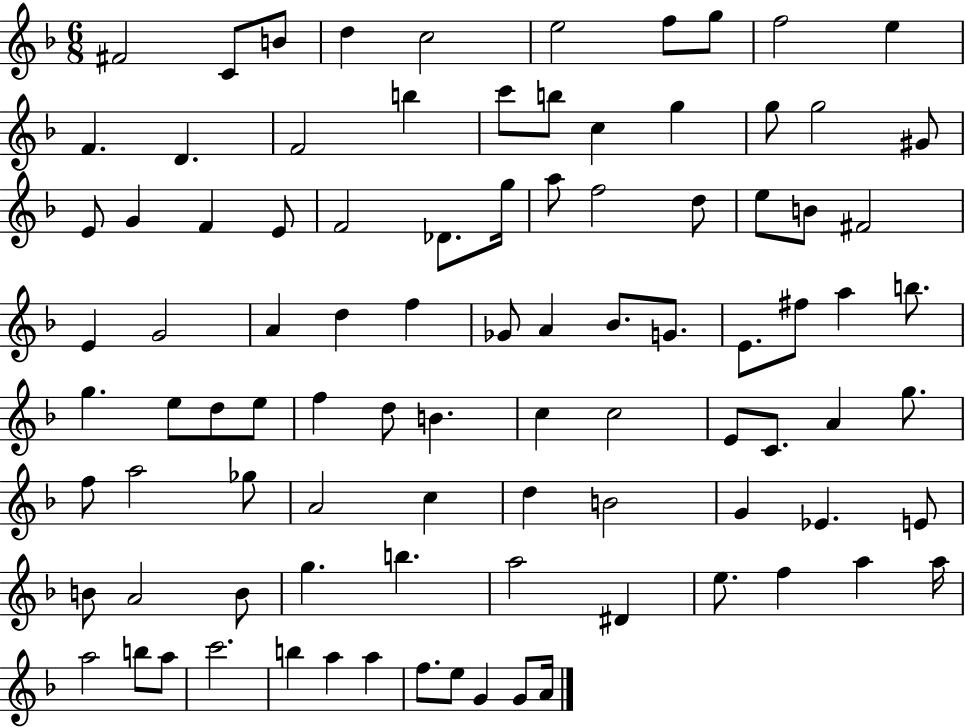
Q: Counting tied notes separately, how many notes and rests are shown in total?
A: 93